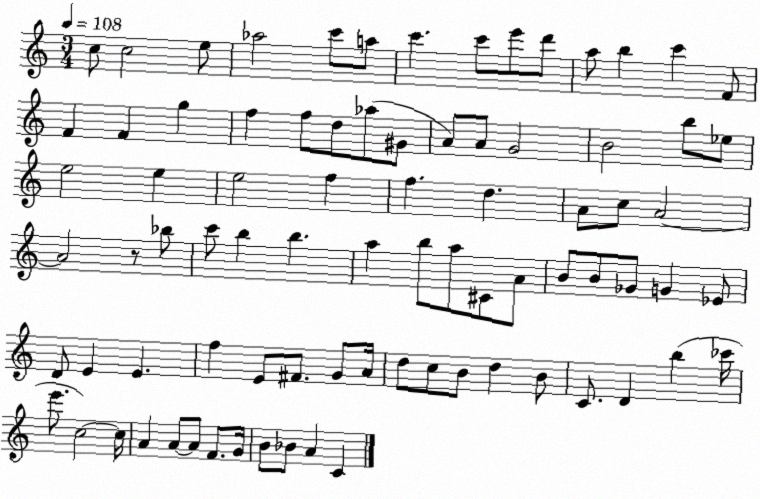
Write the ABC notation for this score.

X:1
T:
M:3/4
L:1/8
Q:1/4=108
K:C
c c4 e | _a4 c' =a | c'3 c' e' d' | a b2 c'2 F |
F2 F2 g2 | f2 f d (_a ^G | A) A G4 | B4 b _e |
e4 e2 | e4 f2 | f3 d3 | A c A4- |
A4 z _b | c' b2 b3 | a2 b a ^C A | B B _G =G2 _E |
D E2 E3 | f2 E ^F3/2 G A/2 | d c B d2 B | C3/2 D2 (b2 _c'/2 |
e'3/2 c4-) c/2 | A2 A- A F3/2 G/2 | B _B A2 C2 |]